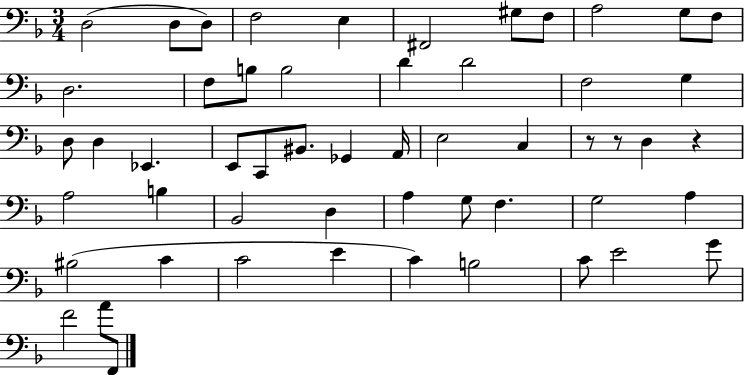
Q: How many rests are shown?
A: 3